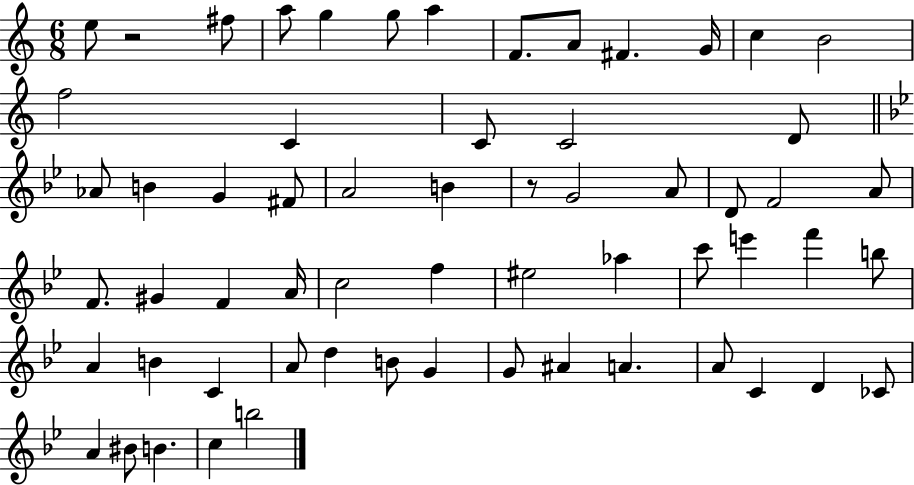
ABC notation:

X:1
T:
M:6/8
L:1/8
K:C
e z4 ^f | a g2 g a2 | F3/2 A ^F3 G/2 | c2 B4 |
f4 C2 | C C4 D ||
K:Bb
_A =B2 G2 ^F | A4 =B2 | z G4 A | D F4 A |
F3/2 ^G2 F2 A/2 | c4 f2 | ^e4 _a2 | c' =e'2 f'2 =b |
A2 =B2 C2 | A d2 =B G2 | G ^A2 =A3 | A C2 D2 _C |
A2 ^B =B3 | c2 =b4 |]